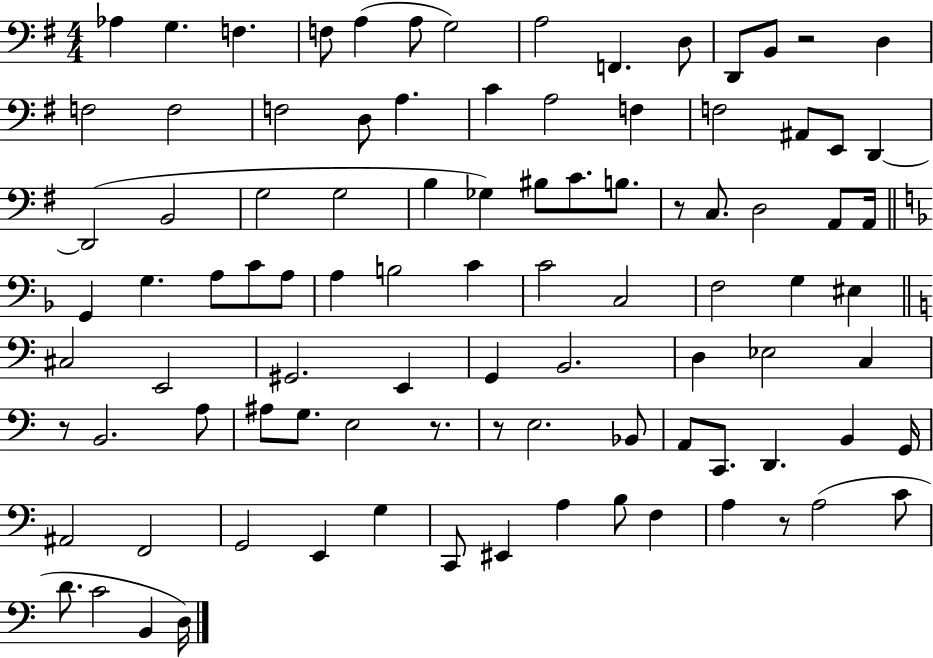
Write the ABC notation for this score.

X:1
T:
M:4/4
L:1/8
K:G clef=bass
_A,2 G,3 =F,3 | =F, (A,2 A, G,4) | A,4 =F,,3 D, | D,, B,, z4 D,2 |
=F,4 =F,4 | =F,4 D, A,3 | C2 A,4 =F,2 | =F,4 ^A,, E,, D,,2- |
(D,,4 B,,4 | G,4 G,4 | B,2 _G,2) ^B, C3/2 =B,3/2 | z C,3/2 D,4 A,, A,,/2 ||
K:F clef=bass
G,,2 G,3 A, C A, | A,2 =B,4 C2 | C4 C,4 | F,4 G,2 ^E,2 ||
K:C clef=bass
^C,4 E,,4 | ^G,,6 E,,2 | G,,2 B,,6 | D,2 _E,4 C,2 |
z B,,6 A, | ^A, G,3/2 E,4 z3/2 | z E,6 _B,, | A,, C,,3/2 D,,3 B,,2 G,,/2 |
^A,,4 F,,4 | G,,4 E,,2 G,2 | C,, ^E,,2 A,2 B, F,2 | A,2 z (A,4 C |
D3/2 C4 B,,2 D,/2) |]